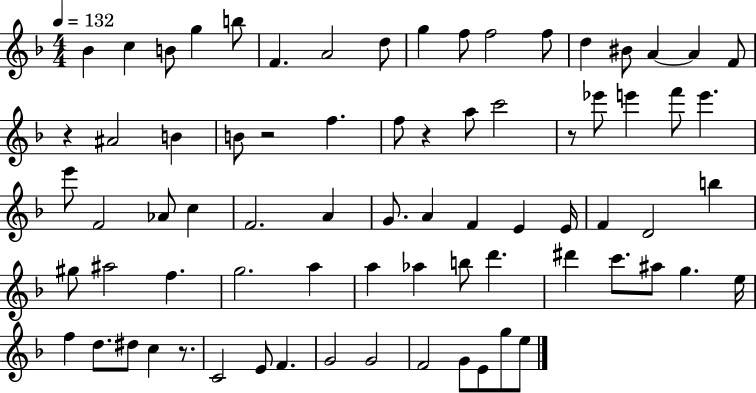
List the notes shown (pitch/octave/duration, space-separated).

Bb4/q C5/q B4/e G5/q B5/e F4/q. A4/h D5/e G5/q F5/e F5/h F5/e D5/q B#4/e A4/q A4/q F4/e R/q A#4/h B4/q B4/e R/h F5/q. F5/e R/q A5/e C6/h R/e Eb6/e E6/q F6/e E6/q. E6/e F4/h Ab4/e C5/q F4/h. A4/q G4/e. A4/q F4/q E4/q E4/s F4/q D4/h B5/q G#5/e A#5/h F5/q. G5/h. A5/q A5/q Ab5/q B5/e D6/q. D#6/q C6/e. A#5/e G5/q. E5/s F5/q D5/e. D#5/e C5/q R/e. C4/h E4/e F4/q. G4/h G4/h F4/h G4/e E4/e G5/e E5/e